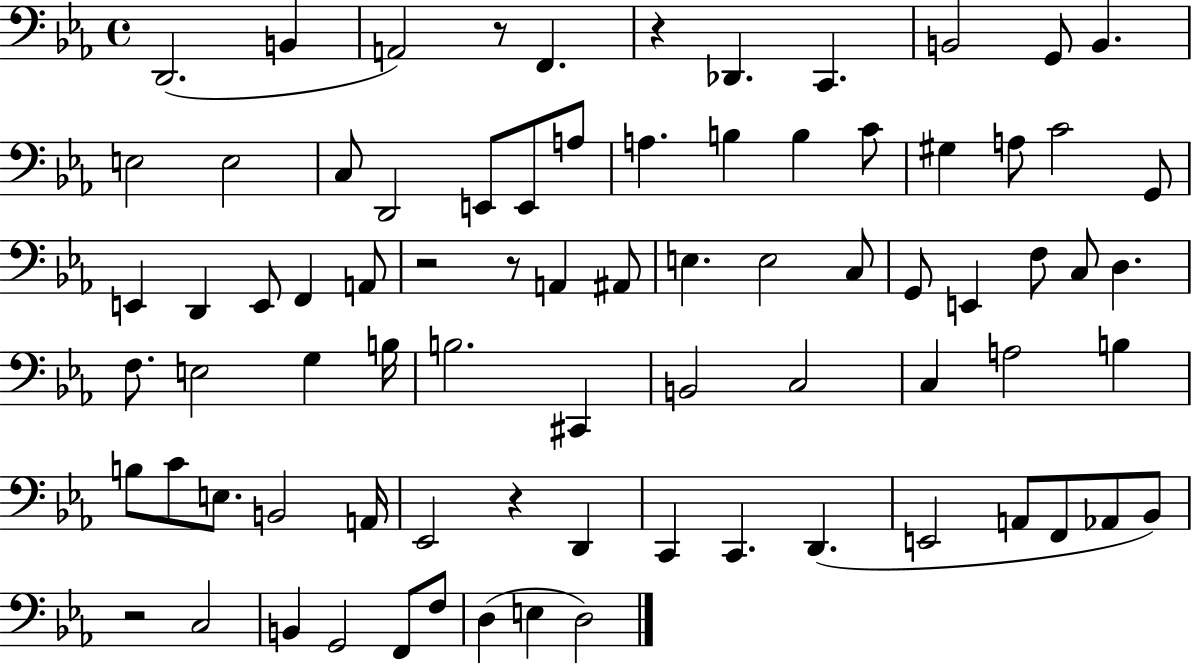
{
  \clef bass
  \time 4/4
  \defaultTimeSignature
  \key ees \major
  d,2.( b,4 | a,2) r8 f,4. | r4 des,4. c,4. | b,2 g,8 b,4. | \break e2 e2 | c8 d,2 e,8 e,8 a8 | a4. b4 b4 c'8 | gis4 a8 c'2 g,8 | \break e,4 d,4 e,8 f,4 a,8 | r2 r8 a,4 ais,8 | e4. e2 c8 | g,8 e,4 f8 c8 d4. | \break f8. e2 g4 b16 | b2. cis,4 | b,2 c2 | c4 a2 b4 | \break b8 c'8 e8. b,2 a,16 | ees,2 r4 d,4 | c,4 c,4. d,4.( | e,2 a,8 f,8 aes,8 bes,8) | \break r2 c2 | b,4 g,2 f,8 f8 | d4( e4 d2) | \bar "|."
}